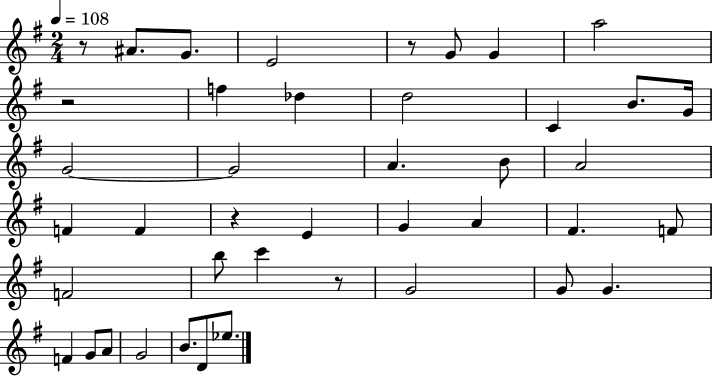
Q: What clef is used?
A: treble